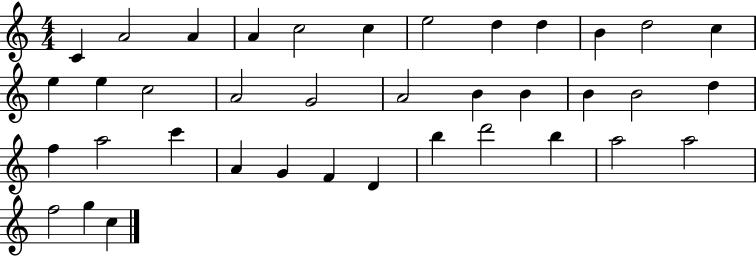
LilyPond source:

{
  \clef treble
  \numericTimeSignature
  \time 4/4
  \key c \major
  c'4 a'2 a'4 | a'4 c''2 c''4 | e''2 d''4 d''4 | b'4 d''2 c''4 | \break e''4 e''4 c''2 | a'2 g'2 | a'2 b'4 b'4 | b'4 b'2 d''4 | \break f''4 a''2 c'''4 | a'4 g'4 f'4 d'4 | b''4 d'''2 b''4 | a''2 a''2 | \break f''2 g''4 c''4 | \bar "|."
}